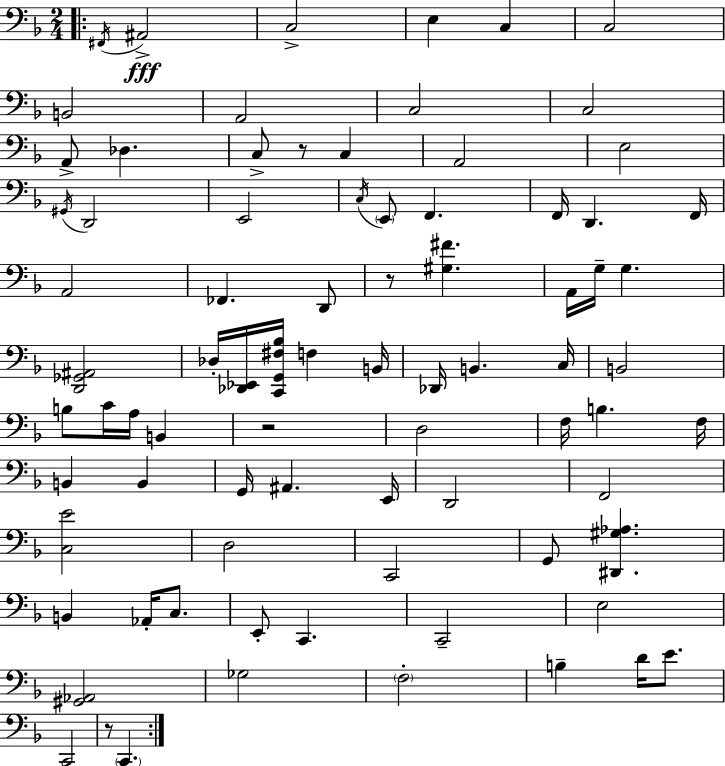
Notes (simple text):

{F#2/s} A#2/h C3/h E3/q C3/q C3/h B2/h A2/h C3/h C3/h A2/e Db3/q. C3/e R/e C3/q A2/h E3/h {G#2/s} D2/h E2/h {C3/s} E2/e F2/q. F2/s D2/q. F2/s A2/h Fb2/q. D2/e R/e [G#3,F#4]/q. A2/s G3/s G3/q. [D2,Gb2,A#2]/h Db3/s [Db2,Eb2]/s [C2,G2,F#3,Bb3]/s F3/q B2/s Db2/s B2/q. C3/s B2/h B3/e C4/s A3/s B2/q R/h D3/h F3/s B3/q. F3/s B2/q B2/q G2/s A#2/q. E2/s D2/h F2/h [C3,E4]/h D3/h C2/h G2/e [D#2,G#3,Ab3]/q. B2/q Ab2/s C3/e. E2/e C2/q. C2/h E3/h [G#2,Ab2]/h Gb3/h F3/h B3/q D4/s E4/e. C2/h R/e C2/q.